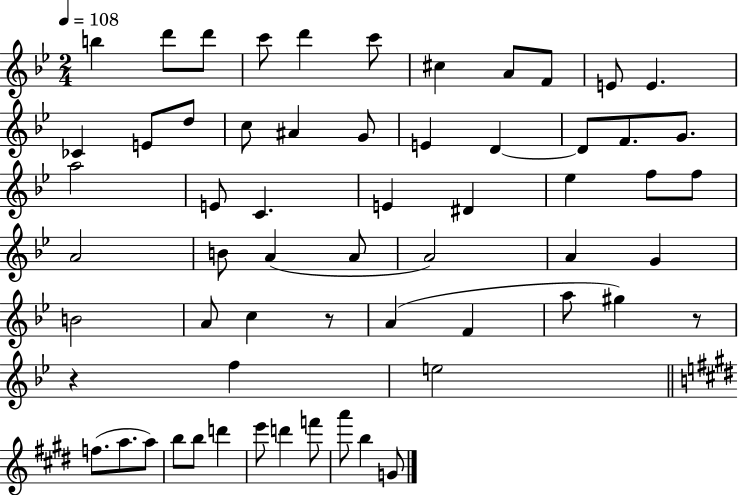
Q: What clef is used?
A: treble